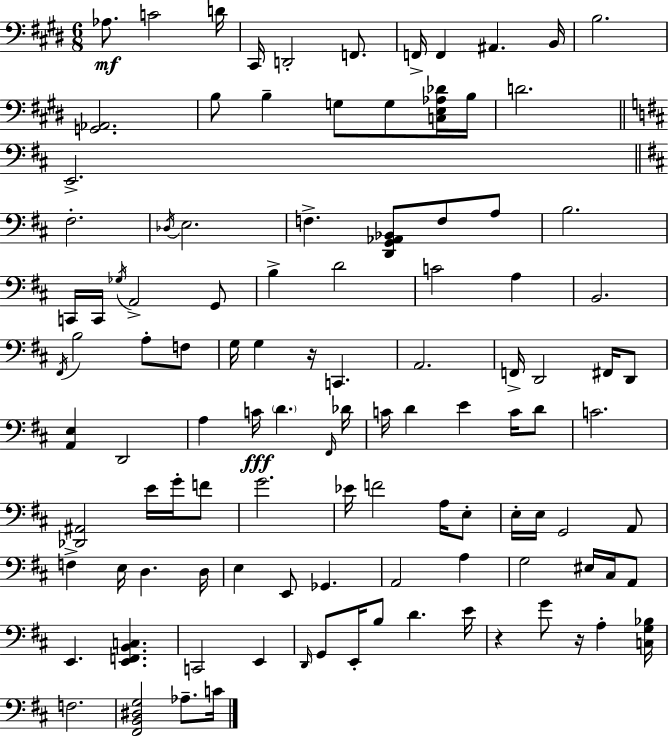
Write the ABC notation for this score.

X:1
T:
M:6/8
L:1/8
K:E clef=bass
!mf!_A,3/2 =C4 =D/2 | C,,/2 .=D,,4 =F,,3/2 | !accent!=F,,/2 =F,,2 ^A,,3 B,,/2 | B,6 |
[=G,,_A,,]6 | B, !tenuto!B,2 =G, =G, [=C,E,_A,_D]/2 B,/2 | =D6 ||
K:D clef=bass
!accent!E,,6 ||
K:Bm clef=bass
.F,6 | {/_D,/2} E,6 | !accent!=F,3 [D,,G,,_A,,_B,,] =F, =A, | B,6 |
=C,,/2 =C,,/2 {/_G,/2} !accent!A,,4 =G,, | !accent!B,2 D4 | =C4 A,2 | B,,6 |
{/F,,/2} B,4 .A, =F, | G,/2 G,2 z/2 =C,,3 | A,,6 | !accent!=F,,/2 D,,4 ^F,,/2 D,, |
[A,,E,]2 D,,4 | A,2 !fff!=C/2 D3 {F,,/2} _D/2 | =C/2 D2 E2 =C/2 D | =C6 |
[_D,,^A,,]4 E/2 .G/2 =F | G6 | _E/2 =F4 A,/2 .=E, | .E,/2 E,/2 G,,4 A,, |
!accent!=F,2 E,/2 D,3 D,/2 | E,2 E,, _G,,3 | A,,4 A,2 | G,4 ^E,/2 C,/2 A,, |
E,,3 [E,,=F,,B,,=C,]3 | =C,,4 E,,2 | {D,,/2} G,, .E,,/2 B, D3 E/2 | z2 G z/2 .A,2 [=C,G,_B,]/2 |
=F,6 | [F,,B,,^D,G,]4 !tenuto!_A,3/2 =C/2 |]